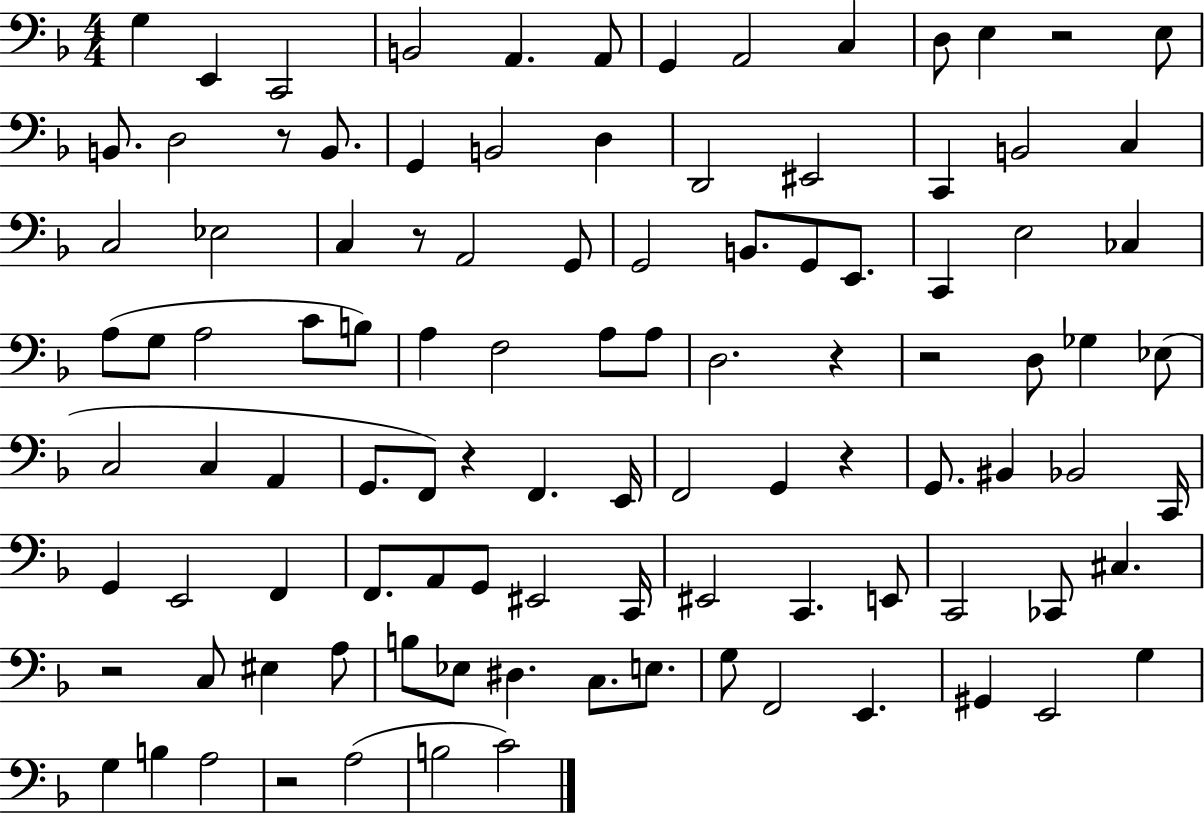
G3/q E2/q C2/h B2/h A2/q. A2/e G2/q A2/h C3/q D3/e E3/q R/h E3/e B2/e. D3/h R/e B2/e. G2/q B2/h D3/q D2/h E#2/h C2/q B2/h C3/q C3/h Eb3/h C3/q R/e A2/h G2/e G2/h B2/e. G2/e E2/e. C2/q E3/h Cb3/q A3/e G3/e A3/h C4/e B3/e A3/q F3/h A3/e A3/e D3/h. R/q R/h D3/e Gb3/q Eb3/e C3/h C3/q A2/q G2/e. F2/e R/q F2/q. E2/s F2/h G2/q R/q G2/e. B#2/q Bb2/h C2/s G2/q E2/h F2/q F2/e. A2/e G2/e E#2/h C2/s E#2/h C2/q. E2/e C2/h Cb2/e C#3/q. R/h C3/e E#3/q A3/e B3/e Eb3/e D#3/q. C3/e. E3/e. G3/e F2/h E2/q. G#2/q E2/h G3/q G3/q B3/q A3/h R/h A3/h B3/h C4/h